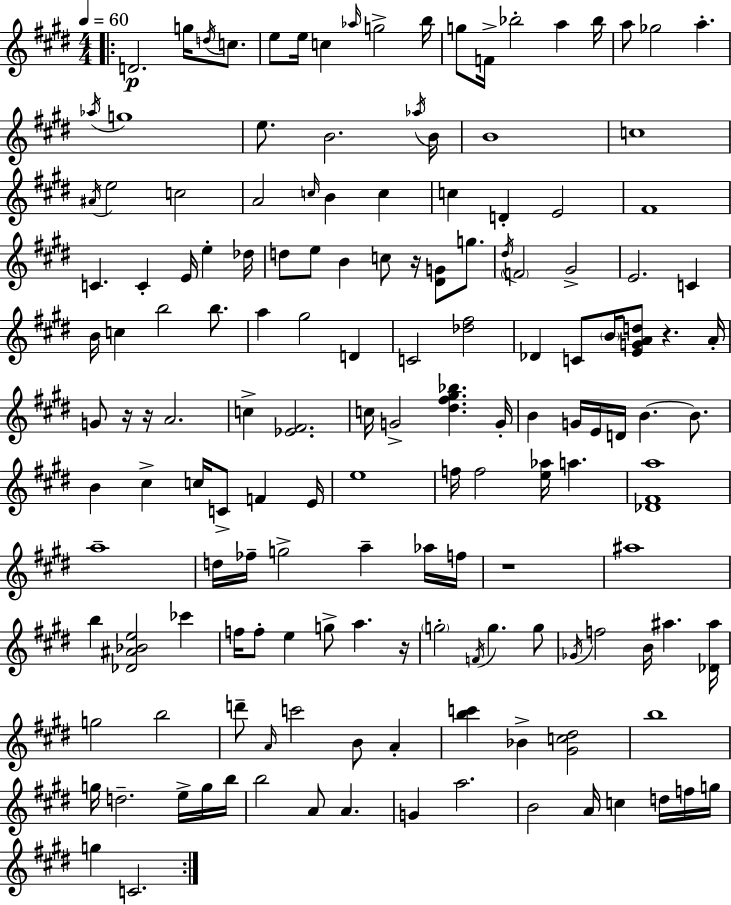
{
  \clef treble
  \numericTimeSignature
  \time 4/4
  \key e \major
  \tempo 4 = 60
  \repeat volta 2 { \bar ".|:" d'2.\p g''16 \acciaccatura { d''16 } c''8. | e''8 e''16 c''4 \grace { aes''16 } g''2-> b''16 | g''8 f'16-> bes''2-. a''4 bes''16 | a''8 ges''2 a''4.-. | \break \acciaccatura { aes''16 } g''1 | e''8. b'2. \acciaccatura { aes''16 } b'16 | b'1 | c''1 | \break \acciaccatura { ais'16 } e''2 c''2 | a'2 \grace { c''16 } b'4 c''4 | c''4 d'4-. e'2 | fis'1 | \break c'4. c'4-. e'16 e''4-. des''16 | d''8 e''8 b'4 c''8 r16 <dis' g'>8 g''8. | \acciaccatura { dis''16 } \parenthesize f'2 gis'2-> | e'2. c'4 | \break b'16 c''4 b''2 b''8. | a''4 gis''2 d'4 | c'2 <des'' fis''>2 | des'4 c'8 \parenthesize b'16 <e' g' a' d''>8 r4. a'16-. | \break g'8 r16 r16 a'2. | c''4-> <ees' fis'>2. | c''16 g'2-> <dis'' fis'' gis'' bes''>4. g'16-. | b'4 g'16 e'16 d'16 b'4.~ b'8. | \break b'4 cis''4-> c''16 c'8-> f'4 e'16 | e''1 | f''16 f''2 <e'' aes''>16 a''4. | <des' fis' a''>1 | \break a''1-- | d''16 fes''16-- g''2-> a''4-- aes''16 f''16 | r1 | ais''1 | \break b''4 <des' ais' bes' e''>2 ces'''4 | f''16 f''8-. e''4 g''8-> a''4. r16 | \parenthesize g''2-. \acciaccatura { f'16 } g''4. g''8 | \acciaccatura { ges'16 } f''2 b'16 ais''4. <des' ais''>16 | \break g''2 b''2 | d'''8-- \grace { a'16 } c'''2 b'8 a'4-. | <b'' c'''>4 bes'4-> <gis' c'' dis''>2 | b''1 | \break g''16 d''2.-- e''16-> g''16 b''16 | b''2 a'8 a'4. | g'4 a''2. | b'2 a'16 c''4 d''16 f''16 g''16 | \break g''4 c'2. | }
}